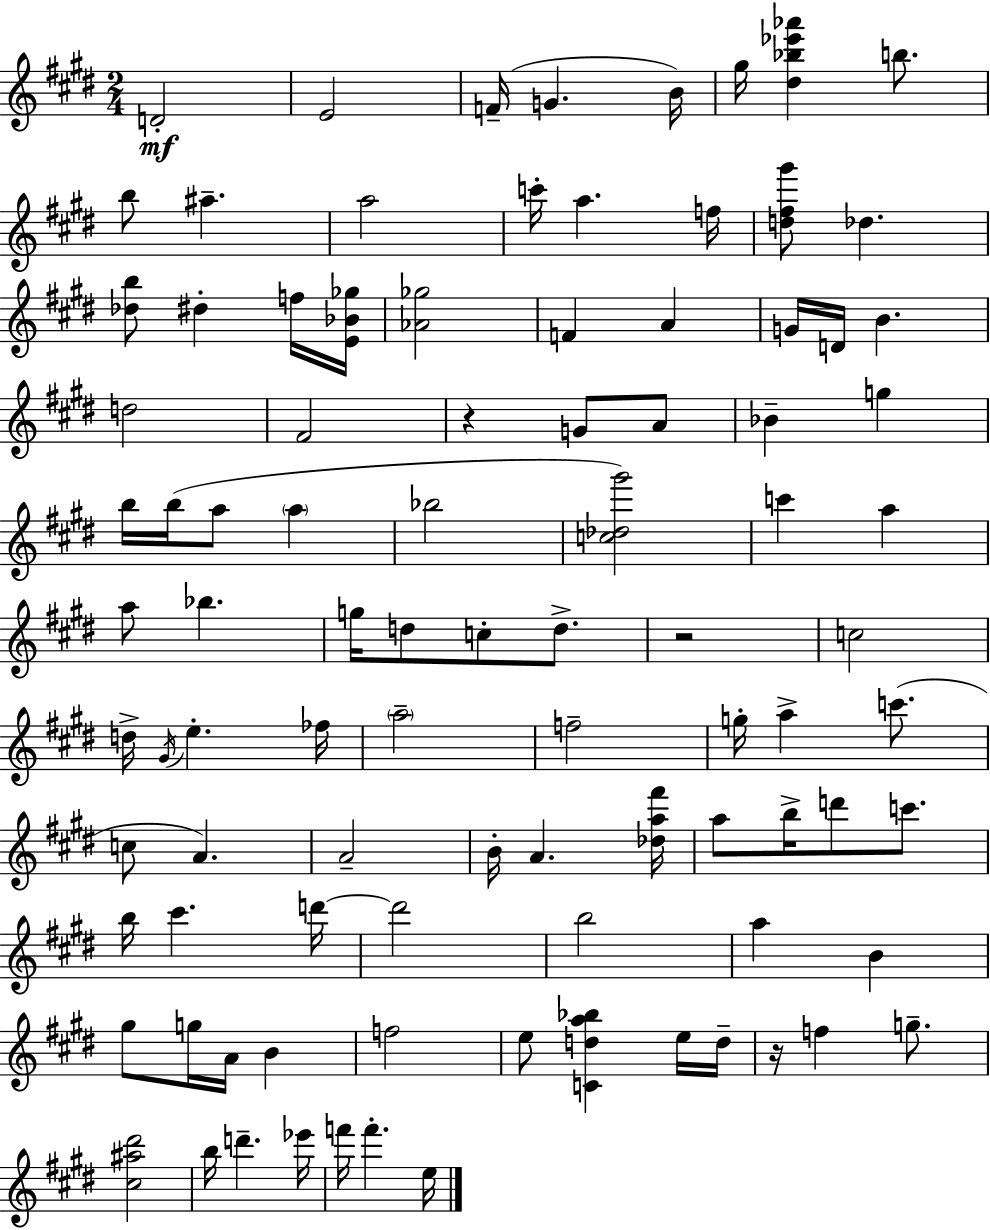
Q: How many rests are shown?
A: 3